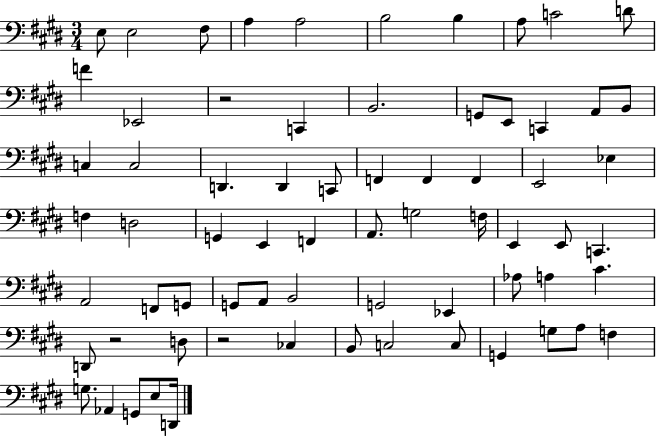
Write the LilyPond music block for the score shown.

{
  \clef bass
  \numericTimeSignature
  \time 3/4
  \key e \major
  e8 e2 fis8 | a4 a2 | b2 b4 | a8 c'2 d'8 | \break f'4 ees,2 | r2 c,4 | b,2. | g,8 e,8 c,4 a,8 b,8 | \break c4 c2 | d,4. d,4 c,8 | f,4 f,4 f,4 | e,2 ees4 | \break f4 d2 | g,4 e,4 f,4 | a,8. g2 f16 | e,4 e,8 c,4. | \break a,2 f,8 g,8 | g,8 a,8 b,2 | g,2 ees,4 | aes8 a4 cis'4. | \break d,8 r2 d8 | r2 ces4 | b,8 c2 c8 | g,4 g8 a8 f4 | \break g8. aes,4 g,8 e8 d,16 | \bar "|."
}